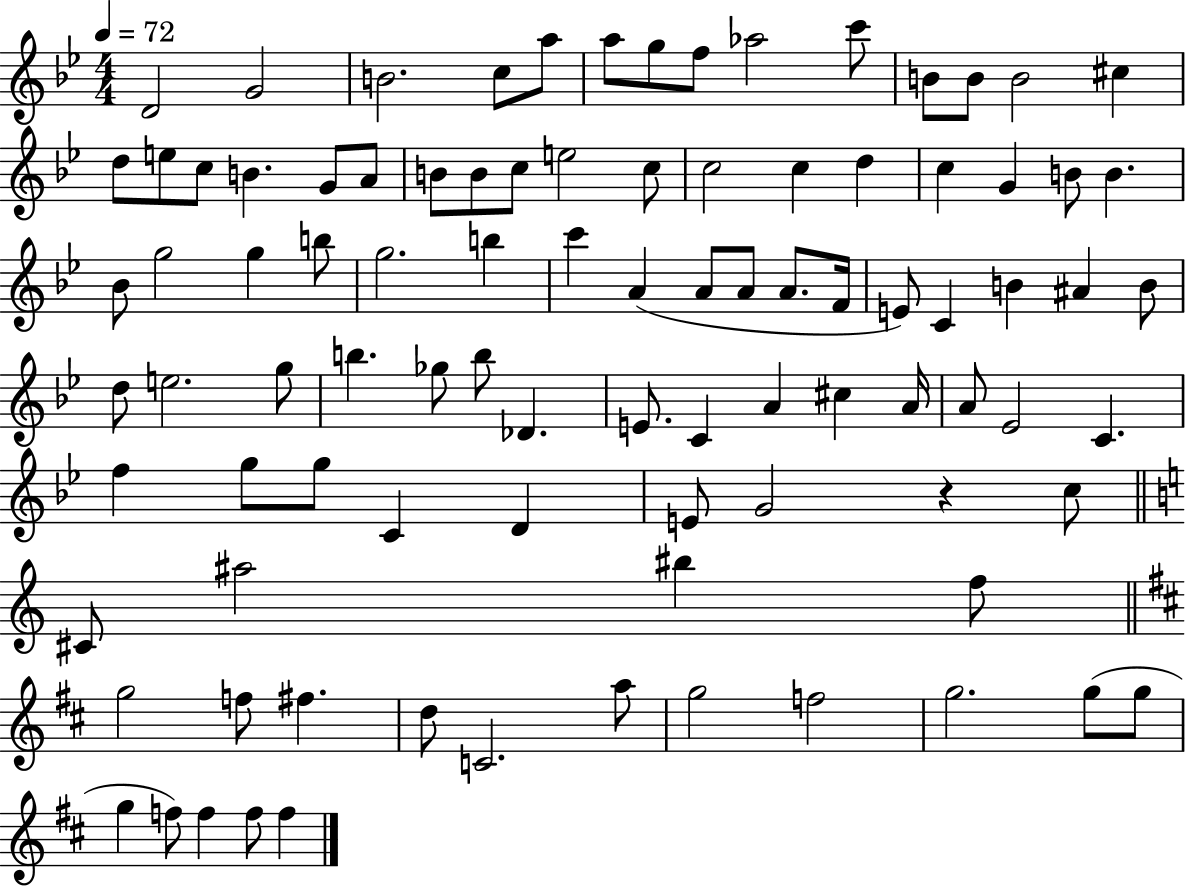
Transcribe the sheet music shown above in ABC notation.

X:1
T:
M:4/4
L:1/8
Q:1/4=72
K:Bb
D4 G4 | =B6 c a | a g f _a4 c' | =B =B =B4 ^c2 |
d =e c =B3 G A | =B =B c =e4 c | c4 c2 d2 | c2 G2 =B =B3 |
B g4 g2 =b | g6 =b2 | c'2 (A2 A A A3/2 F/2 | =E) C2 =B2 ^A2 =B |
d =e6 g | =b3 _g =b _D3 | =E3/2 C2 A2 ^c2 A/2 | A E4 C3 |
f2 g g C2 D2 | =E G4 z2 c ||
K:C
^C ^a4 ^b2 f ||
K:D
g4 =f ^f3 | d =C6 a | g4 =f4 | g6 (g g |
g2 =f) =f2 =f =f2 |]